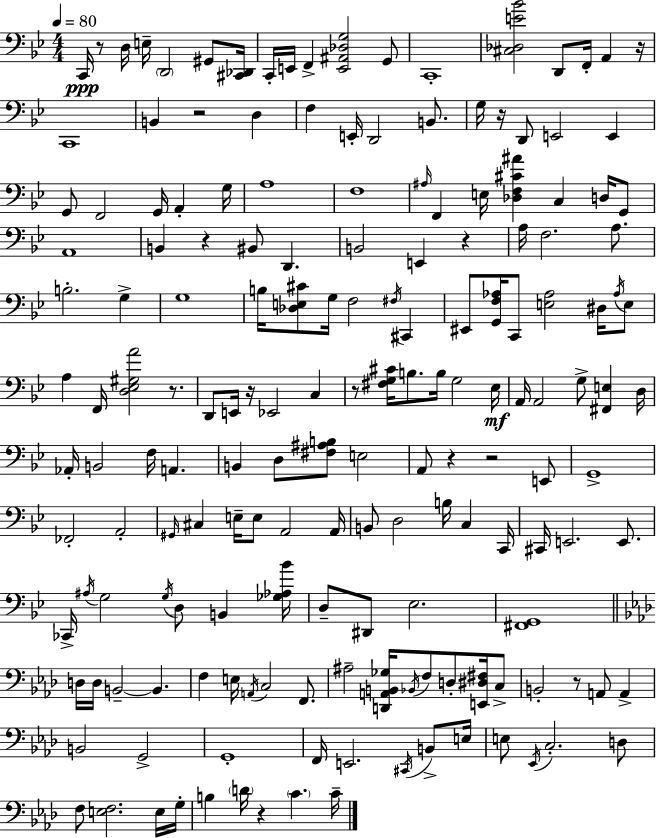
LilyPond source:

{
  \clef bass
  \numericTimeSignature
  \time 4/4
  \key g \minor
  \tempo 4 = 80
  c,16\ppp r8 d16 e16-- \parenthesize d,2 gis,8 <cis, des,>16 | c,16-. e,16 f,4-> <e, ais, des g>2 g,8 | c,1-. | <cis des e' bes'>2 d,8 f,16-. a,4 r16 | \break c,1 | b,4 r2 d4 | f4 e,16-. d,2 b,8. | g16 r16 d,8 e,2 e,4 | \break g,8 f,2 g,16 a,4-. g16 | a1 | f1 | \grace { ais16 } f,4 e16 <des f cis' ais'>4 c4 d16 g,8 | \break a,1 | b,4 r4 bis,8 d,4. | b,2 e,4 r4 | a16 f2. a8. | \break b2.-. g4-> | g1 | b16 <des e cis'>8 g16 f2 \acciaccatura { fis16 } cis,4 | eis,8 <g, f aes>16 c,8 <e aes>2 dis16 \acciaccatura { aes16 } e8 | \break a4 f,16 <d ees gis a'>2 r8. | d,8 e,16 r16 ees,2 c4 | r8 <fis g cis'>16 b8. b16 g2 ees16\mf | a,16 a,2 g8-> <fis, e>4 d16 | \break aes,16-. b,2 f16 a,4. | b,4 d8 <fis ais b>8 e2 | a,8 r4 r2 e,8 | g,1-> | \break fes,2-. a,2-. | \grace { gis,16 } cis4 e16-- e8 a,2 a,16 | b,8 d2 b16 c4 c,16 | cis,16 e,2. e,8. | \break ces,16-> \acciaccatura { ais16 } g2 \acciaccatura { g16 } d8 b,4 <ges aes bes'>16 | d8-- dis,8 ees2. | <fis, g,>1 | \bar "||" \break \key f \minor d16 d16 b,2--~ b,4. | f4 e16 \acciaccatura { a,16 } c2 f,8. | ais2-- <d, a, b, ges>16 \acciaccatura { bes,16 } f8 d8-. <e, dis fis>16 c8-> | b,2-. r8 a,8 a,4-> | \break b,2 g,2-> | g,1-. | f,16 e,2. \acciaccatura { cis,16 } b,8-> e16 | e8 \acciaccatura { ees,16 } c2.-. d8 | \break f8 <e f>2. e16 g16-. | b4 \parenthesize d'16 r4 \parenthesize c'4. c'16-- | \bar "|."
}